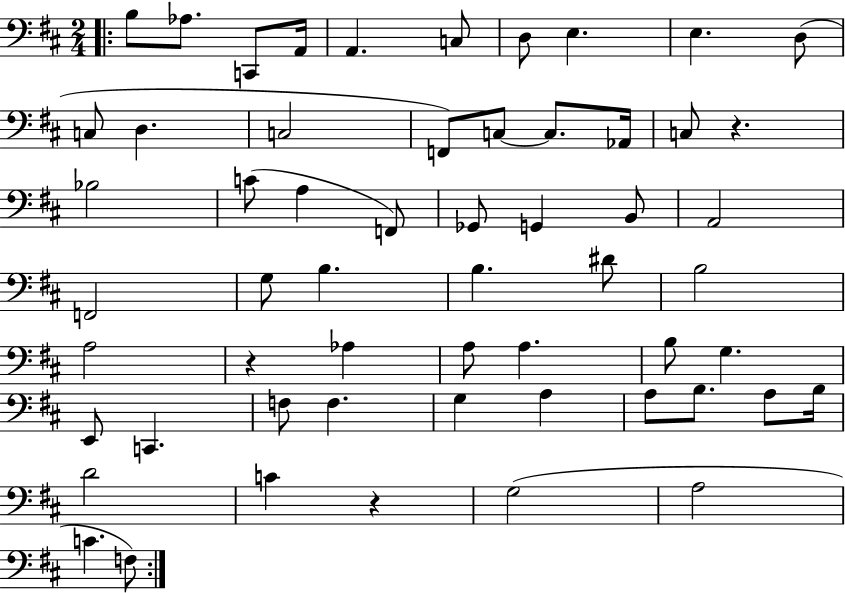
B3/e Ab3/e. C2/e A2/s A2/q. C3/e D3/e E3/q. E3/q. D3/e C3/e D3/q. C3/h F2/e C3/e C3/e. Ab2/s C3/e R/q. Bb3/h C4/e A3/q F2/e Gb2/e G2/q B2/e A2/h F2/h G3/e B3/q. B3/q. D#4/e B3/h A3/h R/q Ab3/q A3/e A3/q. B3/e G3/q. E2/e C2/q. F3/e F3/q. G3/q A3/q A3/e B3/e. A3/e B3/s D4/h C4/q R/q G3/h A3/h C4/q. F3/e